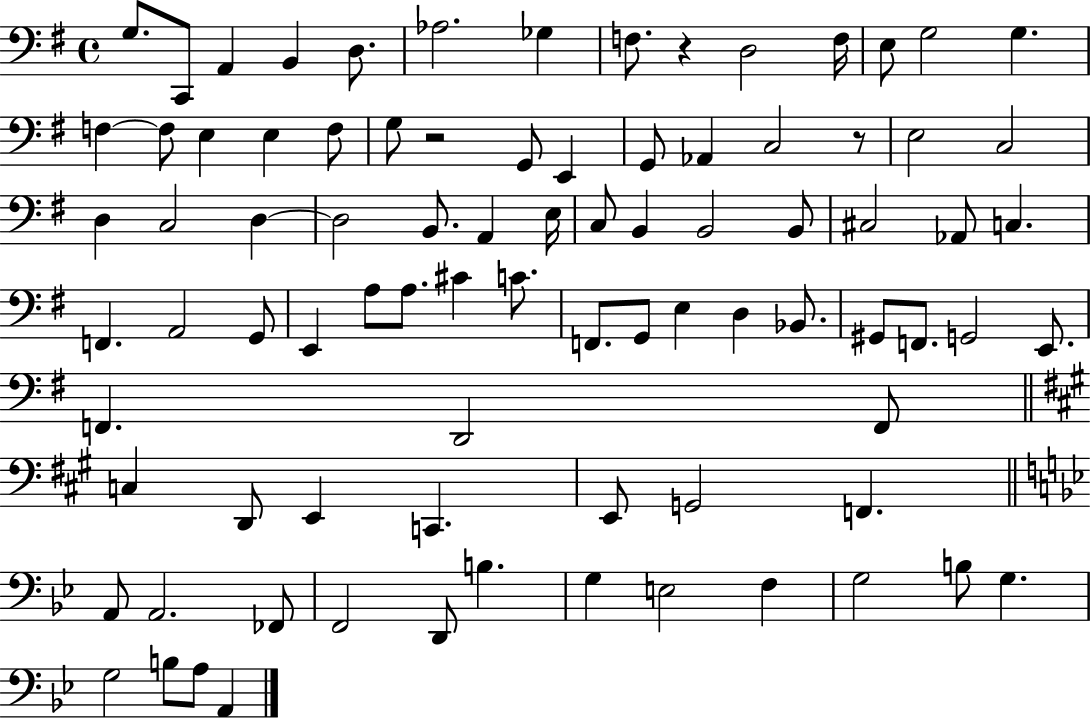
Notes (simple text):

G3/e. C2/e A2/q B2/q D3/e. Ab3/h. Gb3/q F3/e. R/q D3/h F3/s E3/e G3/h G3/q. F3/q F3/e E3/q E3/q F3/e G3/e R/h G2/e E2/q G2/e Ab2/q C3/h R/e E3/h C3/h D3/q C3/h D3/q D3/h B2/e. A2/q E3/s C3/e B2/q B2/h B2/e C#3/h Ab2/e C3/q. F2/q. A2/h G2/e E2/q A3/e A3/e. C#4/q C4/e. F2/e. G2/e E3/q D3/q Bb2/e. G#2/e F2/e. G2/h E2/e. F2/q. D2/h F2/e C3/q D2/e E2/q C2/q. E2/e G2/h F2/q. A2/e A2/h. Fb2/e F2/h D2/e B3/q. G3/q E3/h F3/q G3/h B3/e G3/q. G3/h B3/e A3/e A2/q